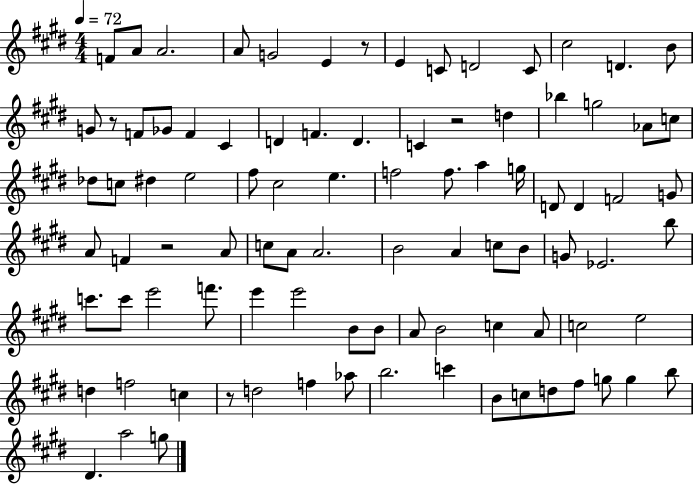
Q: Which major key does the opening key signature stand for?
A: E major